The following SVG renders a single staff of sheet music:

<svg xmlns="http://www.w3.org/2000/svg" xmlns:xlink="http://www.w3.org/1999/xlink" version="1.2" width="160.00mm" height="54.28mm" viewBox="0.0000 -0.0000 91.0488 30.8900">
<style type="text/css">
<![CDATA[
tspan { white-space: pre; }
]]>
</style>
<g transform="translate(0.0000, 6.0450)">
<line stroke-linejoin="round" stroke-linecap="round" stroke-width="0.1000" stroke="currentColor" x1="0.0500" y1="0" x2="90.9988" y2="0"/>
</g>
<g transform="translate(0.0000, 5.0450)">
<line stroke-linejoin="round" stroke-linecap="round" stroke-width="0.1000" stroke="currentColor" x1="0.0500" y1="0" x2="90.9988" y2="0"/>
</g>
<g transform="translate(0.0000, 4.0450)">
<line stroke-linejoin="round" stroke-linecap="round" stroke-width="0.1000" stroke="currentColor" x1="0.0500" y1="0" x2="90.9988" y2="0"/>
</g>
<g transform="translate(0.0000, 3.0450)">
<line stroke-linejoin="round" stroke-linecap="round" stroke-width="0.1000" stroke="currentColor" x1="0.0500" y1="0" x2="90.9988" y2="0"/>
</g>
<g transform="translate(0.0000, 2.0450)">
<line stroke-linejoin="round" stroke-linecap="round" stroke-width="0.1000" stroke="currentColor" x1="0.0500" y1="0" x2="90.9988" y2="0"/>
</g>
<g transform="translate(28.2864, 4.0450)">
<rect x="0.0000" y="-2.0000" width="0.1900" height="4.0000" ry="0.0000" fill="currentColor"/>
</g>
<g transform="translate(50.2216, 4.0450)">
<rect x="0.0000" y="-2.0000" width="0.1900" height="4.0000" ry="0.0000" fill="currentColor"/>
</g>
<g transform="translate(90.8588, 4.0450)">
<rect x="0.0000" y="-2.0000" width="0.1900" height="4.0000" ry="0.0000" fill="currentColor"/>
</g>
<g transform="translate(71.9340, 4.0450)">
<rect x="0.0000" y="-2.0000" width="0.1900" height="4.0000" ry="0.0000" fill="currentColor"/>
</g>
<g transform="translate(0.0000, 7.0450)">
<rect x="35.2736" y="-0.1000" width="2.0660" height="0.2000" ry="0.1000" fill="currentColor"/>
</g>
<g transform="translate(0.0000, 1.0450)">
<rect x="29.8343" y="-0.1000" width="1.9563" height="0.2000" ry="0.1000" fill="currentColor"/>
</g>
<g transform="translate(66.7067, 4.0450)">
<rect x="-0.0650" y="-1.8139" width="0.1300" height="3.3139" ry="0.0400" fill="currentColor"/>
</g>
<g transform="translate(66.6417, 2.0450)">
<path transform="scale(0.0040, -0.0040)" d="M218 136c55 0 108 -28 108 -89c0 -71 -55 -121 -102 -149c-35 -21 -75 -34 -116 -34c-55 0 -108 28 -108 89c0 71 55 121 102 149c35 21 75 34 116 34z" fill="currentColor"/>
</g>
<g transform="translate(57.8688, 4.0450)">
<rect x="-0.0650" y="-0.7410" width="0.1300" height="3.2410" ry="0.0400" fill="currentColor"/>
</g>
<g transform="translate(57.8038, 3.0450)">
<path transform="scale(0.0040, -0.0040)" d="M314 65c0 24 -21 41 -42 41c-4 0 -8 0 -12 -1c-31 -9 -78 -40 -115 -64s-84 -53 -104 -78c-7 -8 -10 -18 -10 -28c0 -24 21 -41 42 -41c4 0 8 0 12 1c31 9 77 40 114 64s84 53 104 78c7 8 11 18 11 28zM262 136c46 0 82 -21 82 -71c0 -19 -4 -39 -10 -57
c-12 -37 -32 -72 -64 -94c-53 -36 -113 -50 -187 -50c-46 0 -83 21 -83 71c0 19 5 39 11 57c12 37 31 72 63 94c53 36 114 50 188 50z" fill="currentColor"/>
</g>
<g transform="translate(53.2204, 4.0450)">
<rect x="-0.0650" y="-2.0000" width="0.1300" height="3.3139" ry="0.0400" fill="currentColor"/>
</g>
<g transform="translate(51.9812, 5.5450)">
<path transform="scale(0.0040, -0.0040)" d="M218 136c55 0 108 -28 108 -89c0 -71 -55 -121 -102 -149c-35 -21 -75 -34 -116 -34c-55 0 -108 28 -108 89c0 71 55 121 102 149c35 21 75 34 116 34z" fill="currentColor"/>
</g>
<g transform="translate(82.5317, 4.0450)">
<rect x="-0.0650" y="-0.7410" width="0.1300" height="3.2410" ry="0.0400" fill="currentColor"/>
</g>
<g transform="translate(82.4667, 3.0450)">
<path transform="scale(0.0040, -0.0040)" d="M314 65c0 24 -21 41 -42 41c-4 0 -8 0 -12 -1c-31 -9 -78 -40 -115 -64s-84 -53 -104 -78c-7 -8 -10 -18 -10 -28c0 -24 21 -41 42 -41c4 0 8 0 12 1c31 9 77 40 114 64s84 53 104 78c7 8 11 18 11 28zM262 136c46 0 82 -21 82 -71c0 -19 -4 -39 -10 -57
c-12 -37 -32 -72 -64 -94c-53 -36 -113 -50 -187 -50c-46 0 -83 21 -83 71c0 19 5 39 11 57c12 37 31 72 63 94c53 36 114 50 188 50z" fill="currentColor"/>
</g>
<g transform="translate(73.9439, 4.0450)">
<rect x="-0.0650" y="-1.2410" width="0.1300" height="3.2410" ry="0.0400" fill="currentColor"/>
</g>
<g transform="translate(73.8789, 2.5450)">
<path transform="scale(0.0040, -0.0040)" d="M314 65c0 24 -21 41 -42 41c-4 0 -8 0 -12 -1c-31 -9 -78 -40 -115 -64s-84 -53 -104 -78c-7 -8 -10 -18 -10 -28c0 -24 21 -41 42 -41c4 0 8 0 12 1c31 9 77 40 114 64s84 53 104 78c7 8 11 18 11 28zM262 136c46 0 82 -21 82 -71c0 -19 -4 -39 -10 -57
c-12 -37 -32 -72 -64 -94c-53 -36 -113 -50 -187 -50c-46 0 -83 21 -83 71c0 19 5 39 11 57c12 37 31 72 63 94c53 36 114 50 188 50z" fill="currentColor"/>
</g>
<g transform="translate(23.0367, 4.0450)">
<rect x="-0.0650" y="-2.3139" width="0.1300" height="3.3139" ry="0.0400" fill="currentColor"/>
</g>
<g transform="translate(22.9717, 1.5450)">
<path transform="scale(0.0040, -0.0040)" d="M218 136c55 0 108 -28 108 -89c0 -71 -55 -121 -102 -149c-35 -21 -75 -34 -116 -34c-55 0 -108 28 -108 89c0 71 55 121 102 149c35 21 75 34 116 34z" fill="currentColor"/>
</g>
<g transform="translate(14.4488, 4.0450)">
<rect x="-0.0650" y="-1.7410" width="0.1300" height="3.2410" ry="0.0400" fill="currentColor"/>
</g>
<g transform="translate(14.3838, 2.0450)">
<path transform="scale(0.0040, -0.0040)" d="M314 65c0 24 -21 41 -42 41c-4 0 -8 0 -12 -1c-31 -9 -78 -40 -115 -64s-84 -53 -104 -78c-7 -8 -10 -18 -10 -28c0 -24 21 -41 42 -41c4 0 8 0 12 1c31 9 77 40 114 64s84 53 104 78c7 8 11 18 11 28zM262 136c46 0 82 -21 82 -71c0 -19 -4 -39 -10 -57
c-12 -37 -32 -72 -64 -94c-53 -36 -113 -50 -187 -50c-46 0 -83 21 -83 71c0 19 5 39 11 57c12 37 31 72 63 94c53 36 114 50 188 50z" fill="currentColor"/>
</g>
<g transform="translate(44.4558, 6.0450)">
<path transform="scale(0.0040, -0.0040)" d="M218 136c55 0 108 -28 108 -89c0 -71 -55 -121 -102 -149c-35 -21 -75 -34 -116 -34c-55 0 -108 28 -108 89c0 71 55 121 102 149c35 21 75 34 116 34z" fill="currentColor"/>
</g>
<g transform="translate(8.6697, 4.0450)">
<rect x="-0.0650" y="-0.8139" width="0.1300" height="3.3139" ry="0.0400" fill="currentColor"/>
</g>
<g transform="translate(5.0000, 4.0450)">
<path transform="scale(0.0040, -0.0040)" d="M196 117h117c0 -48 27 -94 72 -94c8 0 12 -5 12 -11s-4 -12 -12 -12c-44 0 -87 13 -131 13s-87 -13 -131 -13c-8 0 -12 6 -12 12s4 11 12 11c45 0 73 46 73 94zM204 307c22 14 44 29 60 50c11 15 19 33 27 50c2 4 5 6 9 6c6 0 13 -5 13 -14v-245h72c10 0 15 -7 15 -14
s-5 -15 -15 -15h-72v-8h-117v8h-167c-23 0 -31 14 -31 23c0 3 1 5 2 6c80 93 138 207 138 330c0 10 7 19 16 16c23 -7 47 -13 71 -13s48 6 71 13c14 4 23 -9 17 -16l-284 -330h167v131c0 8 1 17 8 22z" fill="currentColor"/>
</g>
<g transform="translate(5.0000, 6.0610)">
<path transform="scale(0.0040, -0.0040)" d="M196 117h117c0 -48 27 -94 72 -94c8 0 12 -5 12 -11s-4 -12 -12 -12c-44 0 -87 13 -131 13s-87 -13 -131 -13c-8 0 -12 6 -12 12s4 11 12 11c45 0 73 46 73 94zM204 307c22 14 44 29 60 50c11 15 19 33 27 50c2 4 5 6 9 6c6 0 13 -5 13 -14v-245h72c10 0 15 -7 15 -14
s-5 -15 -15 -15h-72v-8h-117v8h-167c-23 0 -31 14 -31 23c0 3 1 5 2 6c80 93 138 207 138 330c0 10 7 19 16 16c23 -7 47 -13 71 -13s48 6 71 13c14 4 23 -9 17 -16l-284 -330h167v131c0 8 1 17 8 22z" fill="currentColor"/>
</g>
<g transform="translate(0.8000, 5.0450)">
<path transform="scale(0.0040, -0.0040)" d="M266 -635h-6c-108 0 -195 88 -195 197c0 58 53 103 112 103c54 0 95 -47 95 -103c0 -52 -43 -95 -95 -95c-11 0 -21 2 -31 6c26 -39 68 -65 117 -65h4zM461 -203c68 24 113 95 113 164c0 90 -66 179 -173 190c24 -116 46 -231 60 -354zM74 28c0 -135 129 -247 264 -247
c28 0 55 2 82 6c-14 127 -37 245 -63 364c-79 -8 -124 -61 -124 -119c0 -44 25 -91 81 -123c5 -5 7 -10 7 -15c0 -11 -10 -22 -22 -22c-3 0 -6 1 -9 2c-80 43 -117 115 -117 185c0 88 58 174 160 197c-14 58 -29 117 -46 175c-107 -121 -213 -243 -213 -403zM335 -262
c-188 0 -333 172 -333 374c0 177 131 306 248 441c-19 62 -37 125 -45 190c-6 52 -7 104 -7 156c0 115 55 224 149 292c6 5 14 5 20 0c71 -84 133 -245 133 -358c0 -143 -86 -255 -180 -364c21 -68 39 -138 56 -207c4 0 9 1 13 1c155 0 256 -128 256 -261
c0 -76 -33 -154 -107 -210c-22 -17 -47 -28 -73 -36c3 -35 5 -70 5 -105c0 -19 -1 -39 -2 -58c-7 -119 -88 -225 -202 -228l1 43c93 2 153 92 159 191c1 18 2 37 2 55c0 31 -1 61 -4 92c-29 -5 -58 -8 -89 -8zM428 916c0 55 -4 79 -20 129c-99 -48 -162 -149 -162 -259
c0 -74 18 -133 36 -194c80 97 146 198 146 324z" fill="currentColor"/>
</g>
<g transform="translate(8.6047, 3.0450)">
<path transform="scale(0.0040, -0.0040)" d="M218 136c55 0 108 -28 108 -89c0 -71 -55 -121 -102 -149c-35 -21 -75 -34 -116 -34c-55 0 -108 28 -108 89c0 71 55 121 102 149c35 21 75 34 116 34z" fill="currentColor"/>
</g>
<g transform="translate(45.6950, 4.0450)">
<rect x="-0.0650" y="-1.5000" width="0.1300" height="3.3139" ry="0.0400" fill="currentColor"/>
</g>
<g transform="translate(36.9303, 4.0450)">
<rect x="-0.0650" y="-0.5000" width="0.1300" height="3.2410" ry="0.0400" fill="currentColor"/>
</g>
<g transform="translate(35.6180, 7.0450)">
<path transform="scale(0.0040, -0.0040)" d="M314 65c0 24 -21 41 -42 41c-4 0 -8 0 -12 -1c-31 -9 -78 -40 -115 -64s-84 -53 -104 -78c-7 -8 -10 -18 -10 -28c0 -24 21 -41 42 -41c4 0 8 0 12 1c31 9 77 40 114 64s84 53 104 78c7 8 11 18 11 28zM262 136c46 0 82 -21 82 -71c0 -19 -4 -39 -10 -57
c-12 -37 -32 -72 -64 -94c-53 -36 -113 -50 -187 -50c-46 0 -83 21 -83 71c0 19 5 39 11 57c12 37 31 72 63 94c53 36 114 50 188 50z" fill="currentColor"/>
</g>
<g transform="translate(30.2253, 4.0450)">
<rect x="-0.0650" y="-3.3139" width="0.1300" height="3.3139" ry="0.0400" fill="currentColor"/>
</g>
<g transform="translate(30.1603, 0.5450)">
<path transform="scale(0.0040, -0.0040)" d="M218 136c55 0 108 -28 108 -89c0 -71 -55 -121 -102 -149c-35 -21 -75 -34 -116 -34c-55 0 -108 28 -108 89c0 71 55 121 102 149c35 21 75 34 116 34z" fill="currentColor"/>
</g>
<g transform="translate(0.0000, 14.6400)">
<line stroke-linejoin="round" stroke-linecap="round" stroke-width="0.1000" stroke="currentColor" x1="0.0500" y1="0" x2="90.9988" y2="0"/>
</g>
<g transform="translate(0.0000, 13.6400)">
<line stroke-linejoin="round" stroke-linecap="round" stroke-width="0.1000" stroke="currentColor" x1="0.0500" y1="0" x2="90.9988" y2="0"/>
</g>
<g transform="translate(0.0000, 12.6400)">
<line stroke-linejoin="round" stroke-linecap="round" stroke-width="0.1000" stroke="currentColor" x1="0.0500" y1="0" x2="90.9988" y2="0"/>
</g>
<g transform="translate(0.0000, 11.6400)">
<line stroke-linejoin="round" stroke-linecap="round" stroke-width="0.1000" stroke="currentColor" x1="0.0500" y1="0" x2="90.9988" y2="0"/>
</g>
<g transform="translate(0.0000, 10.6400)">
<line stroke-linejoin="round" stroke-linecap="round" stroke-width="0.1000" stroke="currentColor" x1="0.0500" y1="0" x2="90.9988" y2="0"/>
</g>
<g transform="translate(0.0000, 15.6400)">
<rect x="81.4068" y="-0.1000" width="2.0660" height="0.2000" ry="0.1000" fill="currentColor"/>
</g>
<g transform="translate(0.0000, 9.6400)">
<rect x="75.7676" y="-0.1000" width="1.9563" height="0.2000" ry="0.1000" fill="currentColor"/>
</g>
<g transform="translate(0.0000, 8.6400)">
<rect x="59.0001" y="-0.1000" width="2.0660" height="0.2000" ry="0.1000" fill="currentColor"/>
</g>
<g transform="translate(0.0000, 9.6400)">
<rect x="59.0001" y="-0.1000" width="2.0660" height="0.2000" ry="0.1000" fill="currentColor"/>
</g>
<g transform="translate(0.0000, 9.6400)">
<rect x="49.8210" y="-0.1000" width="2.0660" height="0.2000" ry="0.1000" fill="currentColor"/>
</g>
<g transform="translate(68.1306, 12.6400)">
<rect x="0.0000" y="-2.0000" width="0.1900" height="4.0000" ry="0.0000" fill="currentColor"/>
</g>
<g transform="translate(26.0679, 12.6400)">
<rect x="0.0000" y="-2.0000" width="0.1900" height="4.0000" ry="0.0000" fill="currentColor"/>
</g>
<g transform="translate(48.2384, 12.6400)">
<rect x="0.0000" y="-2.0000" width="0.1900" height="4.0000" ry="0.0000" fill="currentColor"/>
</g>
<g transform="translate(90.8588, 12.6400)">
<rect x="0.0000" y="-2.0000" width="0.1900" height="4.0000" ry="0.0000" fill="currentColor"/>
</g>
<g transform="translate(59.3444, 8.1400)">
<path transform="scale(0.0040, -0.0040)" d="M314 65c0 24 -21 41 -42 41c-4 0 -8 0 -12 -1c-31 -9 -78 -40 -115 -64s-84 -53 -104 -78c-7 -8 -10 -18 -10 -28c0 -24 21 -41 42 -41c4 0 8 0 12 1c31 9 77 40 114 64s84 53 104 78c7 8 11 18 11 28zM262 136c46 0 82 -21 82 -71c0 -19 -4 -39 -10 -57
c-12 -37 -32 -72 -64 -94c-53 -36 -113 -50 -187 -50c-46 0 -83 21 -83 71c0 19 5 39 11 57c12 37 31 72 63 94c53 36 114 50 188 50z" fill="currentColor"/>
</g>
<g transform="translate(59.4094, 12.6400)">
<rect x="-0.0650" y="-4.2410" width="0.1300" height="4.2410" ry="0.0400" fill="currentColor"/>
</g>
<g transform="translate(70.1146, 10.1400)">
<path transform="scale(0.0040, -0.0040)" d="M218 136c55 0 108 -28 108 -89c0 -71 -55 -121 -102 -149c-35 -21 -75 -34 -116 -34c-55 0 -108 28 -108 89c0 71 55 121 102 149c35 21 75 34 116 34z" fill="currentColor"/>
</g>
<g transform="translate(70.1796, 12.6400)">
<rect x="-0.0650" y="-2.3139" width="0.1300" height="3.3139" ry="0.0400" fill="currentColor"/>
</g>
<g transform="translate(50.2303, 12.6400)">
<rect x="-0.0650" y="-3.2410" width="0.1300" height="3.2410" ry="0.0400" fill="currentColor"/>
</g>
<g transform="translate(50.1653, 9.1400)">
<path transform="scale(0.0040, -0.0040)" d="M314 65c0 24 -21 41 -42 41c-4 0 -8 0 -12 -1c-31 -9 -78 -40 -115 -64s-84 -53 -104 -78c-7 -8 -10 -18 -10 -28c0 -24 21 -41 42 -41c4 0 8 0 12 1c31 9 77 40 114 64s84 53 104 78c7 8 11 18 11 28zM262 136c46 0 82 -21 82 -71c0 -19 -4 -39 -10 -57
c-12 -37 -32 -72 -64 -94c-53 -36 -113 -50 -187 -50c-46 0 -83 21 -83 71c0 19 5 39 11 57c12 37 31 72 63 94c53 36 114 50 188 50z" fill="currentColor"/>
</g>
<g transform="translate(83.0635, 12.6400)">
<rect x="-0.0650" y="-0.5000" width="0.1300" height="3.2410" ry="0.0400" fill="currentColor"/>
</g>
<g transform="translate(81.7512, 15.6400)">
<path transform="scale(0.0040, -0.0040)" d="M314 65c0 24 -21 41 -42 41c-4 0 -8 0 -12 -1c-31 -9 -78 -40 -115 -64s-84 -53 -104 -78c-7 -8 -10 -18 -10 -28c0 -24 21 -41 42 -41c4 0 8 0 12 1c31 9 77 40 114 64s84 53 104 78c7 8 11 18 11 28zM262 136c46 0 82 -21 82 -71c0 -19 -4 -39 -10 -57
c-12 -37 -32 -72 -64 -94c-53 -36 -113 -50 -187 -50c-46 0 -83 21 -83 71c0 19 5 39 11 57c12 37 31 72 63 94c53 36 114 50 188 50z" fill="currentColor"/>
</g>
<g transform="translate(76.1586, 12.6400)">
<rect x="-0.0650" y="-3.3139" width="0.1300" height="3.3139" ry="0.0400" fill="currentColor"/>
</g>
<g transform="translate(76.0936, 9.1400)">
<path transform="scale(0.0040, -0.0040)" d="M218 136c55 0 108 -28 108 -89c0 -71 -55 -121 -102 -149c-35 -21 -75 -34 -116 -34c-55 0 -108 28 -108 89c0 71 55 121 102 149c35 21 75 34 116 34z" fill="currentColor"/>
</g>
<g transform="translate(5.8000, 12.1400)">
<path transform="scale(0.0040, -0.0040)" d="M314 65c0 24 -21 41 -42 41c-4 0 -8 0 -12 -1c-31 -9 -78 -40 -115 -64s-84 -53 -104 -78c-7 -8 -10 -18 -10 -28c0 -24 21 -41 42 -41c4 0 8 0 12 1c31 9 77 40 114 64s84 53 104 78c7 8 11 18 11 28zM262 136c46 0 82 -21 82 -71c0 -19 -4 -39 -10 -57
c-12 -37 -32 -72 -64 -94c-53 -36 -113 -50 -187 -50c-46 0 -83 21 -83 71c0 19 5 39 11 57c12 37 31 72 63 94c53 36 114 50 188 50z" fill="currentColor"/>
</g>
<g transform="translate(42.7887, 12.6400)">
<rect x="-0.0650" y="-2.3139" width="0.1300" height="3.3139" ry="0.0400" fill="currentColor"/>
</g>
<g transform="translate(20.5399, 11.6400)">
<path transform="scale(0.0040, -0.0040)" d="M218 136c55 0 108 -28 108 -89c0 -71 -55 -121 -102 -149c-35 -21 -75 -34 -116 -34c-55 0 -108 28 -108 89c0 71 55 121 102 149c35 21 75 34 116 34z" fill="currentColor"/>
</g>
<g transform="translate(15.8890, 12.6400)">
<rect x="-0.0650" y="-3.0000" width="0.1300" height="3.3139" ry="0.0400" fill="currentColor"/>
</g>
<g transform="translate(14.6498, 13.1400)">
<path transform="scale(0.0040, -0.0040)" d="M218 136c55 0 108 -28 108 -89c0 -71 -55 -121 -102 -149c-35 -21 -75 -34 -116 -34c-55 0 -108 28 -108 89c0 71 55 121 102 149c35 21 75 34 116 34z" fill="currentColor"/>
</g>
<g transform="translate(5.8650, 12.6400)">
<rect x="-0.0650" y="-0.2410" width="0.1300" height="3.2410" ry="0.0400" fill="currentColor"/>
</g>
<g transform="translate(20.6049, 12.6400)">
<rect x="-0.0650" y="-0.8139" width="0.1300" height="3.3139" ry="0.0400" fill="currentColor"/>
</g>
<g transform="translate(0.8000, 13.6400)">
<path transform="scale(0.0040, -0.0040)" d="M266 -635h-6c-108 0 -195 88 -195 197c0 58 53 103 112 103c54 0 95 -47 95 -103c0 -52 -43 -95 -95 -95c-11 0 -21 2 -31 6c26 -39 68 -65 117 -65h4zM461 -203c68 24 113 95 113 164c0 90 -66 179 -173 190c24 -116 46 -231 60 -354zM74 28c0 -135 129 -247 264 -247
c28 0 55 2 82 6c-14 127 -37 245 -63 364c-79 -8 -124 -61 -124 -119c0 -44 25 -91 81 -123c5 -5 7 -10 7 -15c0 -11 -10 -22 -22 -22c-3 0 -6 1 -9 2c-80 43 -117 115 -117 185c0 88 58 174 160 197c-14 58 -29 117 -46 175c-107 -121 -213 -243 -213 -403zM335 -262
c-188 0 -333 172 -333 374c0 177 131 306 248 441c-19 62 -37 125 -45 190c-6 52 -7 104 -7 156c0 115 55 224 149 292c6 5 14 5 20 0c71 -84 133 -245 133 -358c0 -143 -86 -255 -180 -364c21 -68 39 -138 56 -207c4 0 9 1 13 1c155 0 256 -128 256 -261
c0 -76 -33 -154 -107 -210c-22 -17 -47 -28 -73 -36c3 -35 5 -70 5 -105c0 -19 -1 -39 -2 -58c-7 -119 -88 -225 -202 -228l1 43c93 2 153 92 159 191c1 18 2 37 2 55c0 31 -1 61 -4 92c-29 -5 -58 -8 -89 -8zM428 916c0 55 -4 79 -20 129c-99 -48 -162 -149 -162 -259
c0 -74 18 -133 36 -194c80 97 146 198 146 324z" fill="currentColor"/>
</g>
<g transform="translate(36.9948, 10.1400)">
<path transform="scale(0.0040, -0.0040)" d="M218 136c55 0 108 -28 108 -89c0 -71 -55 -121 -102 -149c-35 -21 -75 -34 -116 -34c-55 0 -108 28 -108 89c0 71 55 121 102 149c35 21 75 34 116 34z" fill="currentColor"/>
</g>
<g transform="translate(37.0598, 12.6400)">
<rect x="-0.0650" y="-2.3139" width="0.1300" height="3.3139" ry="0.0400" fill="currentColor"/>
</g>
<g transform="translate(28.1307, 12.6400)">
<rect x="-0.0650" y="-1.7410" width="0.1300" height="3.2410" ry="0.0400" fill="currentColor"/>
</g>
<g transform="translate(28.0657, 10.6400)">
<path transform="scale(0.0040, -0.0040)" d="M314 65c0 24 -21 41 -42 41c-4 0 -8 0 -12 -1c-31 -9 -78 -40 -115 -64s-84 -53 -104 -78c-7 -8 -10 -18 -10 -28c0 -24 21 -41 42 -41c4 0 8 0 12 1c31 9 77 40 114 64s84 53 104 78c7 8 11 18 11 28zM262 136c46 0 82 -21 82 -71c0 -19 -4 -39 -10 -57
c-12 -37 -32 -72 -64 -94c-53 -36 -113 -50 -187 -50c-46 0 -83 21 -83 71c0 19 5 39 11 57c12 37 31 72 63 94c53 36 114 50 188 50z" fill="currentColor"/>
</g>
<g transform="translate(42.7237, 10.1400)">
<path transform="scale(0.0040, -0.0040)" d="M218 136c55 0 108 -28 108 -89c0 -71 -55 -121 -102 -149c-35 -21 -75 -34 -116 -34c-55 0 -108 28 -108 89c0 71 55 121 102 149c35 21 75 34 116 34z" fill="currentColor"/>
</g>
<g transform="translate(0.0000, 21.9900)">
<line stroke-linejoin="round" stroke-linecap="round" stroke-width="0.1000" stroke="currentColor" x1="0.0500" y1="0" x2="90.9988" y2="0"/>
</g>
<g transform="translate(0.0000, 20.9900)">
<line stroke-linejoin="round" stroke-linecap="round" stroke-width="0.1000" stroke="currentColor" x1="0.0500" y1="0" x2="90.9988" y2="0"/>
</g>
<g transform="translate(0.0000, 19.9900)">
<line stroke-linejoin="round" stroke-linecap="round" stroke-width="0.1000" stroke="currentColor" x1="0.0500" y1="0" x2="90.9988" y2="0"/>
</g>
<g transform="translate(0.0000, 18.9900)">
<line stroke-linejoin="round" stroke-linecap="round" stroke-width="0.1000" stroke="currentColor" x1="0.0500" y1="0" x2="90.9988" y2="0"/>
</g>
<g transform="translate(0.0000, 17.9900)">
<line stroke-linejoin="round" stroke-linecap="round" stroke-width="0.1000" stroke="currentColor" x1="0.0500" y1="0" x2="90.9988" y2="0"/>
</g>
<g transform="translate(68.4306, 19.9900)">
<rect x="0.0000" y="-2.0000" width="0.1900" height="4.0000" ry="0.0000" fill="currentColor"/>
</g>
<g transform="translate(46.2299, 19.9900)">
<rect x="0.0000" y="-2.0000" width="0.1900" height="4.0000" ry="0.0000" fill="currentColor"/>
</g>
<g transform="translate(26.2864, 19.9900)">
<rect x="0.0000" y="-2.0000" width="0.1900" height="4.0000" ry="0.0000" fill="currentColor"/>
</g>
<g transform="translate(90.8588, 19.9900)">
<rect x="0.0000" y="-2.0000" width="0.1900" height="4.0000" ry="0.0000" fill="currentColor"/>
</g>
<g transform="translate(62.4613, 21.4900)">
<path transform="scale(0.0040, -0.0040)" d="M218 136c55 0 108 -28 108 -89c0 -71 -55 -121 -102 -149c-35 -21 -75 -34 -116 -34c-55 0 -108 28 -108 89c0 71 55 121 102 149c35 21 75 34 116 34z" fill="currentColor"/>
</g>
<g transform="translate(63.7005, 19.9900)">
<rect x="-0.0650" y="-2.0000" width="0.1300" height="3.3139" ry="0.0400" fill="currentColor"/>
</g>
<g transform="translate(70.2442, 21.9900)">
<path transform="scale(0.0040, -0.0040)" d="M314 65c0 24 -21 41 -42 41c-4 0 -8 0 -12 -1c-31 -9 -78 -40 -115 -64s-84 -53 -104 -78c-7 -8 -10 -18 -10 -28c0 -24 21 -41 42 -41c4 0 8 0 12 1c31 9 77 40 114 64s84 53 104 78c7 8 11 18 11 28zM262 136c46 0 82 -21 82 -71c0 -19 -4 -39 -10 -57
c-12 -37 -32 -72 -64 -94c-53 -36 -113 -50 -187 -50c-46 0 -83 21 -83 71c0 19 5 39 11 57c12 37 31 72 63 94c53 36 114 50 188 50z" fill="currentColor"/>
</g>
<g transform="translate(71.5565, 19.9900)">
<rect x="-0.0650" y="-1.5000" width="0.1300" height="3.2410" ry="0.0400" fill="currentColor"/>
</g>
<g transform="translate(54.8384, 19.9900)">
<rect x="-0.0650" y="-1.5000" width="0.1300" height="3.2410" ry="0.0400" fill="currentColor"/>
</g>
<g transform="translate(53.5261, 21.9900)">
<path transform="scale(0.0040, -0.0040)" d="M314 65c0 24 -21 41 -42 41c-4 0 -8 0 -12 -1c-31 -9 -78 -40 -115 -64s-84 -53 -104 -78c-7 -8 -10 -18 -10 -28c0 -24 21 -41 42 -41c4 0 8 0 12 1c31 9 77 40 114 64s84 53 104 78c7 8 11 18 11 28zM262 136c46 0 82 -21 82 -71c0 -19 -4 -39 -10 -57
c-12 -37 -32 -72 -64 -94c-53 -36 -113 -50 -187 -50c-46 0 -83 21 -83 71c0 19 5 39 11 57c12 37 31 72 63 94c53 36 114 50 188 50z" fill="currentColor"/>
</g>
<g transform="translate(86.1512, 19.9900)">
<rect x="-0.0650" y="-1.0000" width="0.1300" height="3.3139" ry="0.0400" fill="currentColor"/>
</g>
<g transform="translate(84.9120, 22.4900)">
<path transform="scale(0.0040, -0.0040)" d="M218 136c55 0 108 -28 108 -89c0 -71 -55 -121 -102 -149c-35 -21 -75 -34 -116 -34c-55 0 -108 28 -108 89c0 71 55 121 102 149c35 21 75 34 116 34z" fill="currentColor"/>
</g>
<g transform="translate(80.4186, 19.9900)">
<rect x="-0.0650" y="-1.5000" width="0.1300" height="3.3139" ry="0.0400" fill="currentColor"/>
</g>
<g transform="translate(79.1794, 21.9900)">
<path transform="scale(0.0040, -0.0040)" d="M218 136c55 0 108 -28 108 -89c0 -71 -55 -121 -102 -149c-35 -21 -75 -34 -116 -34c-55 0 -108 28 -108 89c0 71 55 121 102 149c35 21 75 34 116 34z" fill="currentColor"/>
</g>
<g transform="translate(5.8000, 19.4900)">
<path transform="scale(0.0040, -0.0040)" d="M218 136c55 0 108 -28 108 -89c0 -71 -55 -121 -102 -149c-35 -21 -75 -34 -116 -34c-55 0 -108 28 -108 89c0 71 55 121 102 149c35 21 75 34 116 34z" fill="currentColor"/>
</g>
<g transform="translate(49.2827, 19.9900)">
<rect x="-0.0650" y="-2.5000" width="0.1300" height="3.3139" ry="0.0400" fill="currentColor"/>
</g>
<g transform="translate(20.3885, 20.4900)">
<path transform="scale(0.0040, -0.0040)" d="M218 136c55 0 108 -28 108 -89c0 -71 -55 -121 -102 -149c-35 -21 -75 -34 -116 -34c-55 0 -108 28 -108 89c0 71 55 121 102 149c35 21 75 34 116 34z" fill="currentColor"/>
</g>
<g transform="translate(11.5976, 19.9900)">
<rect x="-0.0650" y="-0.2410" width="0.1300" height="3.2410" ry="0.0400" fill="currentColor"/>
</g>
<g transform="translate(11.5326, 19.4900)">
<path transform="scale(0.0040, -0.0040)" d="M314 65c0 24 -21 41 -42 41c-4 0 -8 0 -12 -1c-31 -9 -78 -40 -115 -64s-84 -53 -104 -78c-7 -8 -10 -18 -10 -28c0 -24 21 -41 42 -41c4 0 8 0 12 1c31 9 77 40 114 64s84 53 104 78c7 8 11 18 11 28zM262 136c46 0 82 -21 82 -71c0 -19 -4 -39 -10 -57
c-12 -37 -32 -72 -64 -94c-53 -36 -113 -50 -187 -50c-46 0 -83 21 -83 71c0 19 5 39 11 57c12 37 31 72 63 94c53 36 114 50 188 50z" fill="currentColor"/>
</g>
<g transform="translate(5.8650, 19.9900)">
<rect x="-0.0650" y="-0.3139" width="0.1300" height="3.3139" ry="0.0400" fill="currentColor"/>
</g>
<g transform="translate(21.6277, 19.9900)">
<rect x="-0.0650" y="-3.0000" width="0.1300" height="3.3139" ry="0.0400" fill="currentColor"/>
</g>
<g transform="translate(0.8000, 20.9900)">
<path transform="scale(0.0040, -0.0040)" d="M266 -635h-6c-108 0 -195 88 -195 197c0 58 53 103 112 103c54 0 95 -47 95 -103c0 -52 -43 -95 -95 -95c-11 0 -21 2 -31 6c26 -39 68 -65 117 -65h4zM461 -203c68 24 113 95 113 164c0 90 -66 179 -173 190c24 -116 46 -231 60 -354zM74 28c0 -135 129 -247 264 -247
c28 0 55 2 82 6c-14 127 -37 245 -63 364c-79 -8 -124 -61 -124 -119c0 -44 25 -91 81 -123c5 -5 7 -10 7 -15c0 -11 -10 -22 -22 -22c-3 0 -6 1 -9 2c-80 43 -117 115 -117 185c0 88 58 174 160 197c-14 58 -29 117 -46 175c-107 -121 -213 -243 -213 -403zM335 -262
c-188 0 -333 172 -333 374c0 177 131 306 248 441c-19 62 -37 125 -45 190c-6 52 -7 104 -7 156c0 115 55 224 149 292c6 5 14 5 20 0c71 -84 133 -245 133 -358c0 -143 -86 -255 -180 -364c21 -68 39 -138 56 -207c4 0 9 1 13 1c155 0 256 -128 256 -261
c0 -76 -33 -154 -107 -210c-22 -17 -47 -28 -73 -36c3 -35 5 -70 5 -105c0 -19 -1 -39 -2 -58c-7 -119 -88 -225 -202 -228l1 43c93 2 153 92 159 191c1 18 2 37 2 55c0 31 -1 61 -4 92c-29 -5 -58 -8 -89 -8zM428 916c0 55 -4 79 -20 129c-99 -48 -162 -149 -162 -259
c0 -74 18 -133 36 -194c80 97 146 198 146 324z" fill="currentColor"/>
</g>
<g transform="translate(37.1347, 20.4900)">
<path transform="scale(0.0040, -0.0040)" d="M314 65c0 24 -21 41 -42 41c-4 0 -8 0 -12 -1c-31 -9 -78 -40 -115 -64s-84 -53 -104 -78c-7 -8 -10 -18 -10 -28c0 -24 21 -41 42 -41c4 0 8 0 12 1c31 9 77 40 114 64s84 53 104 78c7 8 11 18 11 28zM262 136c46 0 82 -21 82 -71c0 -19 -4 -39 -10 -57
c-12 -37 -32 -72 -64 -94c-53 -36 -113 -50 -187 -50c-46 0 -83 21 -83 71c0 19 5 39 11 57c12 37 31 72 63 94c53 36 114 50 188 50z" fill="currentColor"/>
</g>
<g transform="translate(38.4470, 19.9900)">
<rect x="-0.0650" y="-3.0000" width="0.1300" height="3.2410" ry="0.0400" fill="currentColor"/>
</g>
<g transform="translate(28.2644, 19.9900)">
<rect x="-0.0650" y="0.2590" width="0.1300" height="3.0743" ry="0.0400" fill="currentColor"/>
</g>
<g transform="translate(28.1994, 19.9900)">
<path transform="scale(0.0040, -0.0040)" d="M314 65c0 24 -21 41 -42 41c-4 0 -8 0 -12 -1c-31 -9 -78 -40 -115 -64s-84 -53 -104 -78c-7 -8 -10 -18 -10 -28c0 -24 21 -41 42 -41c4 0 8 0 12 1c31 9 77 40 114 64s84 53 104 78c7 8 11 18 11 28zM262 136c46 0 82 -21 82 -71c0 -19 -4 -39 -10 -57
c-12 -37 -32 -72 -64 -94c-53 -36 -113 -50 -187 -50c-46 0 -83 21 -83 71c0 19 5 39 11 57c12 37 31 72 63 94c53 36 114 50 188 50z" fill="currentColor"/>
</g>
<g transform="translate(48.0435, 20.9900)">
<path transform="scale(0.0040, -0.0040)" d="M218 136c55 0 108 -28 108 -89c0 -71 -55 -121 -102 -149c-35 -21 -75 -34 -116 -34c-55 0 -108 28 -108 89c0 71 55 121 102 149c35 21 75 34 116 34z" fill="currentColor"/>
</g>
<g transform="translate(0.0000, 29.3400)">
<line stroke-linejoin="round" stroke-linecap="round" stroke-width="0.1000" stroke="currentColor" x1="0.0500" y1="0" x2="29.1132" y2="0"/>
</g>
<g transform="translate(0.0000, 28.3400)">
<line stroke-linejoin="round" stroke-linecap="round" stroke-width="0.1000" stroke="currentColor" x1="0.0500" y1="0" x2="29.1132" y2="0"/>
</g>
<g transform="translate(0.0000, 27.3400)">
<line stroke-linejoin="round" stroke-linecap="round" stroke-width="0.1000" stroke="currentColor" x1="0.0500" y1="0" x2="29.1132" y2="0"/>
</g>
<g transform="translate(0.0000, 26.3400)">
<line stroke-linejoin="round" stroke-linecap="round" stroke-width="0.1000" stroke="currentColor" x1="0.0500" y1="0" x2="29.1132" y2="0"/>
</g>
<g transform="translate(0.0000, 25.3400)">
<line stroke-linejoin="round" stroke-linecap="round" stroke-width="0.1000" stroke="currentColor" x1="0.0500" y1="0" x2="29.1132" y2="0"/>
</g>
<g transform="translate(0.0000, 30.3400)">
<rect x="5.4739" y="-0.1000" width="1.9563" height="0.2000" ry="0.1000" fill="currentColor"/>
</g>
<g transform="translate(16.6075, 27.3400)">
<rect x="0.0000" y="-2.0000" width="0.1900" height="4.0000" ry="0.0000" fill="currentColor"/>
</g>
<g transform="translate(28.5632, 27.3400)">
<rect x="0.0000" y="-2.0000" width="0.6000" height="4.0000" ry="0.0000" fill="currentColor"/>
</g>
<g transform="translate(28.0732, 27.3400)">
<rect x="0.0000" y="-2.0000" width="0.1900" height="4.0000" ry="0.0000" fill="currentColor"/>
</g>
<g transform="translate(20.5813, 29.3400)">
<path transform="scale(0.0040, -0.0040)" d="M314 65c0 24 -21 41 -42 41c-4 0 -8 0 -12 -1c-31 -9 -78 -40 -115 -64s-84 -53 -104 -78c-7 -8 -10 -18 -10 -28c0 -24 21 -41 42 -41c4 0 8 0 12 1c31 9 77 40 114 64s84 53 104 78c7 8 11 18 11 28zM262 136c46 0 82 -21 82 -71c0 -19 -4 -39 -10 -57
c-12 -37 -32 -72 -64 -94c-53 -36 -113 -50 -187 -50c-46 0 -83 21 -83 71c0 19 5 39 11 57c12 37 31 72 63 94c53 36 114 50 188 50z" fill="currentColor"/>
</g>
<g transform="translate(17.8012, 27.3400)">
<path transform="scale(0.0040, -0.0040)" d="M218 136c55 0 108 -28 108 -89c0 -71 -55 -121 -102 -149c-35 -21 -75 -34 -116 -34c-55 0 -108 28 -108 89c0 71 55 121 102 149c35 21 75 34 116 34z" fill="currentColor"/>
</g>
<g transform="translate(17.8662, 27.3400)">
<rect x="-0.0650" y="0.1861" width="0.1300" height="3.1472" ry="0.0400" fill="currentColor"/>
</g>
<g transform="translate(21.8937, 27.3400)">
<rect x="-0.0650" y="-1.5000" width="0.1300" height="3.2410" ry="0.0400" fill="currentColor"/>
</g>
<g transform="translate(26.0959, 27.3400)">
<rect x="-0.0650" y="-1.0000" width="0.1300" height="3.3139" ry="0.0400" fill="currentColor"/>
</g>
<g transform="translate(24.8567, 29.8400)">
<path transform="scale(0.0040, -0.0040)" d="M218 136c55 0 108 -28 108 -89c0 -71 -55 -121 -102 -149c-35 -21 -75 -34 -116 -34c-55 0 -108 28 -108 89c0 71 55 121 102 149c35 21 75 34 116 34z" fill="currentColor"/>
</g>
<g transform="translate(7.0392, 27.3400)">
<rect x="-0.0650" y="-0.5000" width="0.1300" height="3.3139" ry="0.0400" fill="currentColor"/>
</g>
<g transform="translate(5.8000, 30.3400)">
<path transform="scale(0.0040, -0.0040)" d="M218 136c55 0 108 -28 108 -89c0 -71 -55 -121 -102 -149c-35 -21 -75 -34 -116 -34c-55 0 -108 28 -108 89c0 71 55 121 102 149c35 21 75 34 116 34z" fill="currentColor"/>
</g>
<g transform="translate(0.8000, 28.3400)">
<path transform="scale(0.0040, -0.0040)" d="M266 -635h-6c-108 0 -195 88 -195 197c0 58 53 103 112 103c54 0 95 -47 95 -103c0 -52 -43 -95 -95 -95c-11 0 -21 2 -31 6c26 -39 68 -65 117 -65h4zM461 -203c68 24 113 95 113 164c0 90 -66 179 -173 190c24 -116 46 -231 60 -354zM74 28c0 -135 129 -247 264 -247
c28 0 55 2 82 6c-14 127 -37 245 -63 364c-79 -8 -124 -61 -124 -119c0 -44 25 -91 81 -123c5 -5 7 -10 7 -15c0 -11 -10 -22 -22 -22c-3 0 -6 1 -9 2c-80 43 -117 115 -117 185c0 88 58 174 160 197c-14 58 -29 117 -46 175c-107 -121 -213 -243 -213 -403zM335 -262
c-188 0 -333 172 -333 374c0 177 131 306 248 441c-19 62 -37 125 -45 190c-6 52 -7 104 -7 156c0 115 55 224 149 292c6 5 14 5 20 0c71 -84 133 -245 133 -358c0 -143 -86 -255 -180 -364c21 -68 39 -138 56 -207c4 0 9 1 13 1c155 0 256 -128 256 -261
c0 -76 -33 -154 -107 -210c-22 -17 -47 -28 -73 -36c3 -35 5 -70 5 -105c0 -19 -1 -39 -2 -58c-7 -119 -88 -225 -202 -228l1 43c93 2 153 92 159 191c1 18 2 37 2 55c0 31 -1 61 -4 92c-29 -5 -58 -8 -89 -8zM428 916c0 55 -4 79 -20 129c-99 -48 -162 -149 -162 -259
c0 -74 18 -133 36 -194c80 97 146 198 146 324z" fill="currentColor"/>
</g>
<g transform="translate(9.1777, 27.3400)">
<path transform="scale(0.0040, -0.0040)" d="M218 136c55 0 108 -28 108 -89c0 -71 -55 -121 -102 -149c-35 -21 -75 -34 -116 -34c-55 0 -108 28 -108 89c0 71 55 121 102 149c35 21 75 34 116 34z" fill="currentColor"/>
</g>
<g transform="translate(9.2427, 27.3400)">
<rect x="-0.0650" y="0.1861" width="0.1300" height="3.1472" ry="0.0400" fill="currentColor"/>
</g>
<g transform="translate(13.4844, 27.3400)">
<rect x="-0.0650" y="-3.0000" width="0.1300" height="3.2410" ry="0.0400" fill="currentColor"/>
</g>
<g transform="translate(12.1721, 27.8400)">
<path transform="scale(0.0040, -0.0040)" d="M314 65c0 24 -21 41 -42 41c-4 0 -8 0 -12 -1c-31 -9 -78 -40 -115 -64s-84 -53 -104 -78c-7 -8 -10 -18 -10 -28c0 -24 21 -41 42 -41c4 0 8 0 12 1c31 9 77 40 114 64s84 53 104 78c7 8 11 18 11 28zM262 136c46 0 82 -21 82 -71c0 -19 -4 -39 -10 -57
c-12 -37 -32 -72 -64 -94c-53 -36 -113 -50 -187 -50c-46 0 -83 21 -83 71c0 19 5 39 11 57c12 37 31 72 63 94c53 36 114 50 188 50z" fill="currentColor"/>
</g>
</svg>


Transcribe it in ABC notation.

X:1
T:
M:4/4
L:1/8
K:C
d2 f4 g2 | b2 C4 E2 | F2 d4 f2 | e4 d4 |
c4 A2 d2 | f4 g2 g2 | b4 d'4 | g2 b2 C4 |
c2 c4 A2 | B4 A4 | G2 E4 F2 | E4 E2 D2 |
C2 B2 A4 | B2 E4 D2 |]